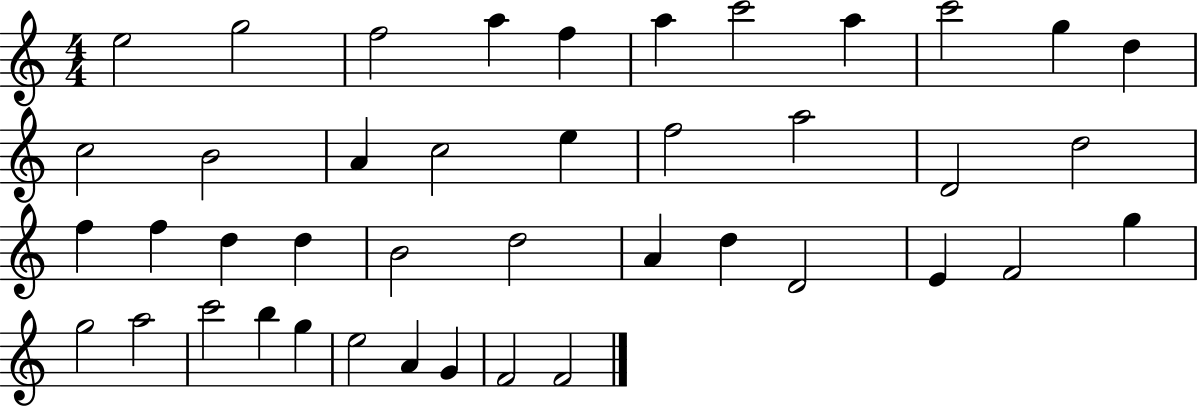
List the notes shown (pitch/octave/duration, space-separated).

E5/h G5/h F5/h A5/q F5/q A5/q C6/h A5/q C6/h G5/q D5/q C5/h B4/h A4/q C5/h E5/q F5/h A5/h D4/h D5/h F5/q F5/q D5/q D5/q B4/h D5/h A4/q D5/q D4/h E4/q F4/h G5/q G5/h A5/h C6/h B5/q G5/q E5/h A4/q G4/q F4/h F4/h